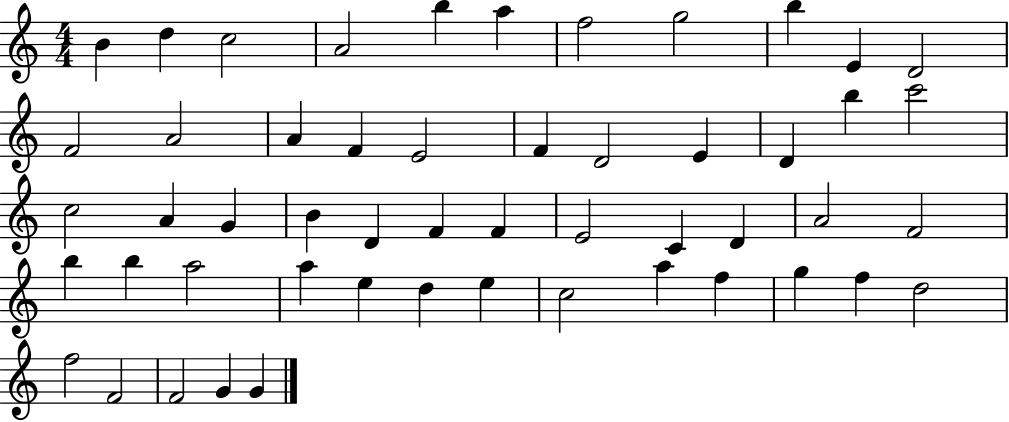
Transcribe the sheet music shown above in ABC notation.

X:1
T:
M:4/4
L:1/8
K:C
B2 d2 c4 | A4 b2 a2 | f4 g4 | b2 E2 D4 |
F4 A4 | A2 F2 E4 | F2 D4 E2 | D2 b2 c'4 |
c4 A2 G2 | B2 D2 F2 F2 | E4 C2 D2 | A4 F4 |
b2 b2 a4 | a2 e2 d2 e2 | c4 a2 f2 | g2 f2 d4 |
f4 F4 | F4 G2 G2 |]